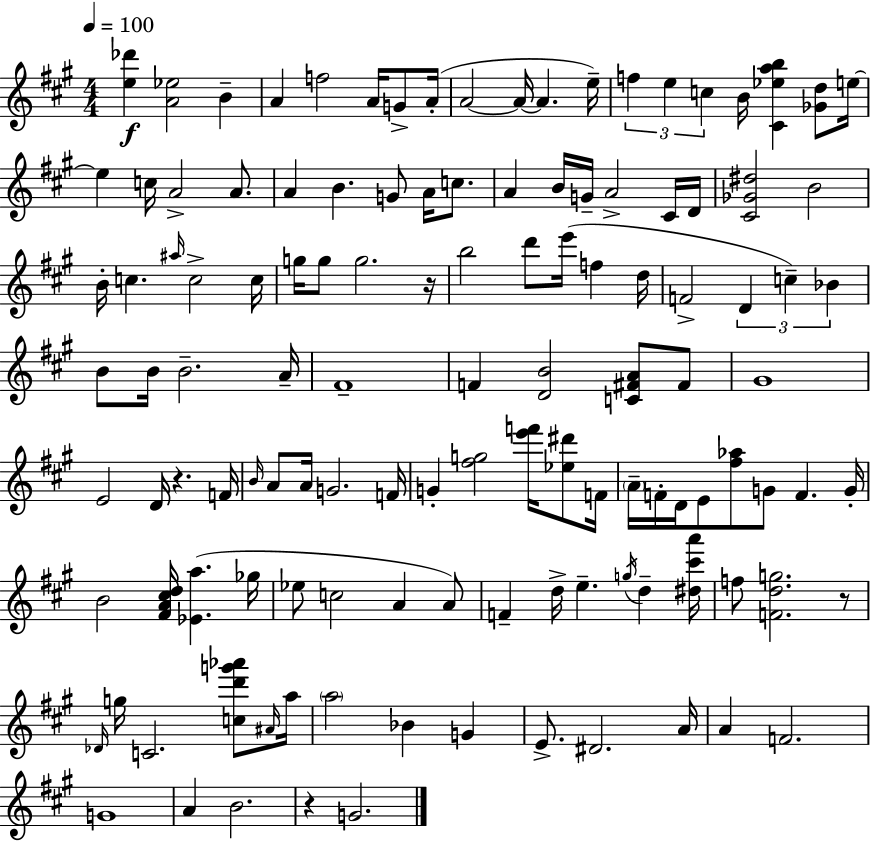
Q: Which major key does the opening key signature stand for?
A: A major